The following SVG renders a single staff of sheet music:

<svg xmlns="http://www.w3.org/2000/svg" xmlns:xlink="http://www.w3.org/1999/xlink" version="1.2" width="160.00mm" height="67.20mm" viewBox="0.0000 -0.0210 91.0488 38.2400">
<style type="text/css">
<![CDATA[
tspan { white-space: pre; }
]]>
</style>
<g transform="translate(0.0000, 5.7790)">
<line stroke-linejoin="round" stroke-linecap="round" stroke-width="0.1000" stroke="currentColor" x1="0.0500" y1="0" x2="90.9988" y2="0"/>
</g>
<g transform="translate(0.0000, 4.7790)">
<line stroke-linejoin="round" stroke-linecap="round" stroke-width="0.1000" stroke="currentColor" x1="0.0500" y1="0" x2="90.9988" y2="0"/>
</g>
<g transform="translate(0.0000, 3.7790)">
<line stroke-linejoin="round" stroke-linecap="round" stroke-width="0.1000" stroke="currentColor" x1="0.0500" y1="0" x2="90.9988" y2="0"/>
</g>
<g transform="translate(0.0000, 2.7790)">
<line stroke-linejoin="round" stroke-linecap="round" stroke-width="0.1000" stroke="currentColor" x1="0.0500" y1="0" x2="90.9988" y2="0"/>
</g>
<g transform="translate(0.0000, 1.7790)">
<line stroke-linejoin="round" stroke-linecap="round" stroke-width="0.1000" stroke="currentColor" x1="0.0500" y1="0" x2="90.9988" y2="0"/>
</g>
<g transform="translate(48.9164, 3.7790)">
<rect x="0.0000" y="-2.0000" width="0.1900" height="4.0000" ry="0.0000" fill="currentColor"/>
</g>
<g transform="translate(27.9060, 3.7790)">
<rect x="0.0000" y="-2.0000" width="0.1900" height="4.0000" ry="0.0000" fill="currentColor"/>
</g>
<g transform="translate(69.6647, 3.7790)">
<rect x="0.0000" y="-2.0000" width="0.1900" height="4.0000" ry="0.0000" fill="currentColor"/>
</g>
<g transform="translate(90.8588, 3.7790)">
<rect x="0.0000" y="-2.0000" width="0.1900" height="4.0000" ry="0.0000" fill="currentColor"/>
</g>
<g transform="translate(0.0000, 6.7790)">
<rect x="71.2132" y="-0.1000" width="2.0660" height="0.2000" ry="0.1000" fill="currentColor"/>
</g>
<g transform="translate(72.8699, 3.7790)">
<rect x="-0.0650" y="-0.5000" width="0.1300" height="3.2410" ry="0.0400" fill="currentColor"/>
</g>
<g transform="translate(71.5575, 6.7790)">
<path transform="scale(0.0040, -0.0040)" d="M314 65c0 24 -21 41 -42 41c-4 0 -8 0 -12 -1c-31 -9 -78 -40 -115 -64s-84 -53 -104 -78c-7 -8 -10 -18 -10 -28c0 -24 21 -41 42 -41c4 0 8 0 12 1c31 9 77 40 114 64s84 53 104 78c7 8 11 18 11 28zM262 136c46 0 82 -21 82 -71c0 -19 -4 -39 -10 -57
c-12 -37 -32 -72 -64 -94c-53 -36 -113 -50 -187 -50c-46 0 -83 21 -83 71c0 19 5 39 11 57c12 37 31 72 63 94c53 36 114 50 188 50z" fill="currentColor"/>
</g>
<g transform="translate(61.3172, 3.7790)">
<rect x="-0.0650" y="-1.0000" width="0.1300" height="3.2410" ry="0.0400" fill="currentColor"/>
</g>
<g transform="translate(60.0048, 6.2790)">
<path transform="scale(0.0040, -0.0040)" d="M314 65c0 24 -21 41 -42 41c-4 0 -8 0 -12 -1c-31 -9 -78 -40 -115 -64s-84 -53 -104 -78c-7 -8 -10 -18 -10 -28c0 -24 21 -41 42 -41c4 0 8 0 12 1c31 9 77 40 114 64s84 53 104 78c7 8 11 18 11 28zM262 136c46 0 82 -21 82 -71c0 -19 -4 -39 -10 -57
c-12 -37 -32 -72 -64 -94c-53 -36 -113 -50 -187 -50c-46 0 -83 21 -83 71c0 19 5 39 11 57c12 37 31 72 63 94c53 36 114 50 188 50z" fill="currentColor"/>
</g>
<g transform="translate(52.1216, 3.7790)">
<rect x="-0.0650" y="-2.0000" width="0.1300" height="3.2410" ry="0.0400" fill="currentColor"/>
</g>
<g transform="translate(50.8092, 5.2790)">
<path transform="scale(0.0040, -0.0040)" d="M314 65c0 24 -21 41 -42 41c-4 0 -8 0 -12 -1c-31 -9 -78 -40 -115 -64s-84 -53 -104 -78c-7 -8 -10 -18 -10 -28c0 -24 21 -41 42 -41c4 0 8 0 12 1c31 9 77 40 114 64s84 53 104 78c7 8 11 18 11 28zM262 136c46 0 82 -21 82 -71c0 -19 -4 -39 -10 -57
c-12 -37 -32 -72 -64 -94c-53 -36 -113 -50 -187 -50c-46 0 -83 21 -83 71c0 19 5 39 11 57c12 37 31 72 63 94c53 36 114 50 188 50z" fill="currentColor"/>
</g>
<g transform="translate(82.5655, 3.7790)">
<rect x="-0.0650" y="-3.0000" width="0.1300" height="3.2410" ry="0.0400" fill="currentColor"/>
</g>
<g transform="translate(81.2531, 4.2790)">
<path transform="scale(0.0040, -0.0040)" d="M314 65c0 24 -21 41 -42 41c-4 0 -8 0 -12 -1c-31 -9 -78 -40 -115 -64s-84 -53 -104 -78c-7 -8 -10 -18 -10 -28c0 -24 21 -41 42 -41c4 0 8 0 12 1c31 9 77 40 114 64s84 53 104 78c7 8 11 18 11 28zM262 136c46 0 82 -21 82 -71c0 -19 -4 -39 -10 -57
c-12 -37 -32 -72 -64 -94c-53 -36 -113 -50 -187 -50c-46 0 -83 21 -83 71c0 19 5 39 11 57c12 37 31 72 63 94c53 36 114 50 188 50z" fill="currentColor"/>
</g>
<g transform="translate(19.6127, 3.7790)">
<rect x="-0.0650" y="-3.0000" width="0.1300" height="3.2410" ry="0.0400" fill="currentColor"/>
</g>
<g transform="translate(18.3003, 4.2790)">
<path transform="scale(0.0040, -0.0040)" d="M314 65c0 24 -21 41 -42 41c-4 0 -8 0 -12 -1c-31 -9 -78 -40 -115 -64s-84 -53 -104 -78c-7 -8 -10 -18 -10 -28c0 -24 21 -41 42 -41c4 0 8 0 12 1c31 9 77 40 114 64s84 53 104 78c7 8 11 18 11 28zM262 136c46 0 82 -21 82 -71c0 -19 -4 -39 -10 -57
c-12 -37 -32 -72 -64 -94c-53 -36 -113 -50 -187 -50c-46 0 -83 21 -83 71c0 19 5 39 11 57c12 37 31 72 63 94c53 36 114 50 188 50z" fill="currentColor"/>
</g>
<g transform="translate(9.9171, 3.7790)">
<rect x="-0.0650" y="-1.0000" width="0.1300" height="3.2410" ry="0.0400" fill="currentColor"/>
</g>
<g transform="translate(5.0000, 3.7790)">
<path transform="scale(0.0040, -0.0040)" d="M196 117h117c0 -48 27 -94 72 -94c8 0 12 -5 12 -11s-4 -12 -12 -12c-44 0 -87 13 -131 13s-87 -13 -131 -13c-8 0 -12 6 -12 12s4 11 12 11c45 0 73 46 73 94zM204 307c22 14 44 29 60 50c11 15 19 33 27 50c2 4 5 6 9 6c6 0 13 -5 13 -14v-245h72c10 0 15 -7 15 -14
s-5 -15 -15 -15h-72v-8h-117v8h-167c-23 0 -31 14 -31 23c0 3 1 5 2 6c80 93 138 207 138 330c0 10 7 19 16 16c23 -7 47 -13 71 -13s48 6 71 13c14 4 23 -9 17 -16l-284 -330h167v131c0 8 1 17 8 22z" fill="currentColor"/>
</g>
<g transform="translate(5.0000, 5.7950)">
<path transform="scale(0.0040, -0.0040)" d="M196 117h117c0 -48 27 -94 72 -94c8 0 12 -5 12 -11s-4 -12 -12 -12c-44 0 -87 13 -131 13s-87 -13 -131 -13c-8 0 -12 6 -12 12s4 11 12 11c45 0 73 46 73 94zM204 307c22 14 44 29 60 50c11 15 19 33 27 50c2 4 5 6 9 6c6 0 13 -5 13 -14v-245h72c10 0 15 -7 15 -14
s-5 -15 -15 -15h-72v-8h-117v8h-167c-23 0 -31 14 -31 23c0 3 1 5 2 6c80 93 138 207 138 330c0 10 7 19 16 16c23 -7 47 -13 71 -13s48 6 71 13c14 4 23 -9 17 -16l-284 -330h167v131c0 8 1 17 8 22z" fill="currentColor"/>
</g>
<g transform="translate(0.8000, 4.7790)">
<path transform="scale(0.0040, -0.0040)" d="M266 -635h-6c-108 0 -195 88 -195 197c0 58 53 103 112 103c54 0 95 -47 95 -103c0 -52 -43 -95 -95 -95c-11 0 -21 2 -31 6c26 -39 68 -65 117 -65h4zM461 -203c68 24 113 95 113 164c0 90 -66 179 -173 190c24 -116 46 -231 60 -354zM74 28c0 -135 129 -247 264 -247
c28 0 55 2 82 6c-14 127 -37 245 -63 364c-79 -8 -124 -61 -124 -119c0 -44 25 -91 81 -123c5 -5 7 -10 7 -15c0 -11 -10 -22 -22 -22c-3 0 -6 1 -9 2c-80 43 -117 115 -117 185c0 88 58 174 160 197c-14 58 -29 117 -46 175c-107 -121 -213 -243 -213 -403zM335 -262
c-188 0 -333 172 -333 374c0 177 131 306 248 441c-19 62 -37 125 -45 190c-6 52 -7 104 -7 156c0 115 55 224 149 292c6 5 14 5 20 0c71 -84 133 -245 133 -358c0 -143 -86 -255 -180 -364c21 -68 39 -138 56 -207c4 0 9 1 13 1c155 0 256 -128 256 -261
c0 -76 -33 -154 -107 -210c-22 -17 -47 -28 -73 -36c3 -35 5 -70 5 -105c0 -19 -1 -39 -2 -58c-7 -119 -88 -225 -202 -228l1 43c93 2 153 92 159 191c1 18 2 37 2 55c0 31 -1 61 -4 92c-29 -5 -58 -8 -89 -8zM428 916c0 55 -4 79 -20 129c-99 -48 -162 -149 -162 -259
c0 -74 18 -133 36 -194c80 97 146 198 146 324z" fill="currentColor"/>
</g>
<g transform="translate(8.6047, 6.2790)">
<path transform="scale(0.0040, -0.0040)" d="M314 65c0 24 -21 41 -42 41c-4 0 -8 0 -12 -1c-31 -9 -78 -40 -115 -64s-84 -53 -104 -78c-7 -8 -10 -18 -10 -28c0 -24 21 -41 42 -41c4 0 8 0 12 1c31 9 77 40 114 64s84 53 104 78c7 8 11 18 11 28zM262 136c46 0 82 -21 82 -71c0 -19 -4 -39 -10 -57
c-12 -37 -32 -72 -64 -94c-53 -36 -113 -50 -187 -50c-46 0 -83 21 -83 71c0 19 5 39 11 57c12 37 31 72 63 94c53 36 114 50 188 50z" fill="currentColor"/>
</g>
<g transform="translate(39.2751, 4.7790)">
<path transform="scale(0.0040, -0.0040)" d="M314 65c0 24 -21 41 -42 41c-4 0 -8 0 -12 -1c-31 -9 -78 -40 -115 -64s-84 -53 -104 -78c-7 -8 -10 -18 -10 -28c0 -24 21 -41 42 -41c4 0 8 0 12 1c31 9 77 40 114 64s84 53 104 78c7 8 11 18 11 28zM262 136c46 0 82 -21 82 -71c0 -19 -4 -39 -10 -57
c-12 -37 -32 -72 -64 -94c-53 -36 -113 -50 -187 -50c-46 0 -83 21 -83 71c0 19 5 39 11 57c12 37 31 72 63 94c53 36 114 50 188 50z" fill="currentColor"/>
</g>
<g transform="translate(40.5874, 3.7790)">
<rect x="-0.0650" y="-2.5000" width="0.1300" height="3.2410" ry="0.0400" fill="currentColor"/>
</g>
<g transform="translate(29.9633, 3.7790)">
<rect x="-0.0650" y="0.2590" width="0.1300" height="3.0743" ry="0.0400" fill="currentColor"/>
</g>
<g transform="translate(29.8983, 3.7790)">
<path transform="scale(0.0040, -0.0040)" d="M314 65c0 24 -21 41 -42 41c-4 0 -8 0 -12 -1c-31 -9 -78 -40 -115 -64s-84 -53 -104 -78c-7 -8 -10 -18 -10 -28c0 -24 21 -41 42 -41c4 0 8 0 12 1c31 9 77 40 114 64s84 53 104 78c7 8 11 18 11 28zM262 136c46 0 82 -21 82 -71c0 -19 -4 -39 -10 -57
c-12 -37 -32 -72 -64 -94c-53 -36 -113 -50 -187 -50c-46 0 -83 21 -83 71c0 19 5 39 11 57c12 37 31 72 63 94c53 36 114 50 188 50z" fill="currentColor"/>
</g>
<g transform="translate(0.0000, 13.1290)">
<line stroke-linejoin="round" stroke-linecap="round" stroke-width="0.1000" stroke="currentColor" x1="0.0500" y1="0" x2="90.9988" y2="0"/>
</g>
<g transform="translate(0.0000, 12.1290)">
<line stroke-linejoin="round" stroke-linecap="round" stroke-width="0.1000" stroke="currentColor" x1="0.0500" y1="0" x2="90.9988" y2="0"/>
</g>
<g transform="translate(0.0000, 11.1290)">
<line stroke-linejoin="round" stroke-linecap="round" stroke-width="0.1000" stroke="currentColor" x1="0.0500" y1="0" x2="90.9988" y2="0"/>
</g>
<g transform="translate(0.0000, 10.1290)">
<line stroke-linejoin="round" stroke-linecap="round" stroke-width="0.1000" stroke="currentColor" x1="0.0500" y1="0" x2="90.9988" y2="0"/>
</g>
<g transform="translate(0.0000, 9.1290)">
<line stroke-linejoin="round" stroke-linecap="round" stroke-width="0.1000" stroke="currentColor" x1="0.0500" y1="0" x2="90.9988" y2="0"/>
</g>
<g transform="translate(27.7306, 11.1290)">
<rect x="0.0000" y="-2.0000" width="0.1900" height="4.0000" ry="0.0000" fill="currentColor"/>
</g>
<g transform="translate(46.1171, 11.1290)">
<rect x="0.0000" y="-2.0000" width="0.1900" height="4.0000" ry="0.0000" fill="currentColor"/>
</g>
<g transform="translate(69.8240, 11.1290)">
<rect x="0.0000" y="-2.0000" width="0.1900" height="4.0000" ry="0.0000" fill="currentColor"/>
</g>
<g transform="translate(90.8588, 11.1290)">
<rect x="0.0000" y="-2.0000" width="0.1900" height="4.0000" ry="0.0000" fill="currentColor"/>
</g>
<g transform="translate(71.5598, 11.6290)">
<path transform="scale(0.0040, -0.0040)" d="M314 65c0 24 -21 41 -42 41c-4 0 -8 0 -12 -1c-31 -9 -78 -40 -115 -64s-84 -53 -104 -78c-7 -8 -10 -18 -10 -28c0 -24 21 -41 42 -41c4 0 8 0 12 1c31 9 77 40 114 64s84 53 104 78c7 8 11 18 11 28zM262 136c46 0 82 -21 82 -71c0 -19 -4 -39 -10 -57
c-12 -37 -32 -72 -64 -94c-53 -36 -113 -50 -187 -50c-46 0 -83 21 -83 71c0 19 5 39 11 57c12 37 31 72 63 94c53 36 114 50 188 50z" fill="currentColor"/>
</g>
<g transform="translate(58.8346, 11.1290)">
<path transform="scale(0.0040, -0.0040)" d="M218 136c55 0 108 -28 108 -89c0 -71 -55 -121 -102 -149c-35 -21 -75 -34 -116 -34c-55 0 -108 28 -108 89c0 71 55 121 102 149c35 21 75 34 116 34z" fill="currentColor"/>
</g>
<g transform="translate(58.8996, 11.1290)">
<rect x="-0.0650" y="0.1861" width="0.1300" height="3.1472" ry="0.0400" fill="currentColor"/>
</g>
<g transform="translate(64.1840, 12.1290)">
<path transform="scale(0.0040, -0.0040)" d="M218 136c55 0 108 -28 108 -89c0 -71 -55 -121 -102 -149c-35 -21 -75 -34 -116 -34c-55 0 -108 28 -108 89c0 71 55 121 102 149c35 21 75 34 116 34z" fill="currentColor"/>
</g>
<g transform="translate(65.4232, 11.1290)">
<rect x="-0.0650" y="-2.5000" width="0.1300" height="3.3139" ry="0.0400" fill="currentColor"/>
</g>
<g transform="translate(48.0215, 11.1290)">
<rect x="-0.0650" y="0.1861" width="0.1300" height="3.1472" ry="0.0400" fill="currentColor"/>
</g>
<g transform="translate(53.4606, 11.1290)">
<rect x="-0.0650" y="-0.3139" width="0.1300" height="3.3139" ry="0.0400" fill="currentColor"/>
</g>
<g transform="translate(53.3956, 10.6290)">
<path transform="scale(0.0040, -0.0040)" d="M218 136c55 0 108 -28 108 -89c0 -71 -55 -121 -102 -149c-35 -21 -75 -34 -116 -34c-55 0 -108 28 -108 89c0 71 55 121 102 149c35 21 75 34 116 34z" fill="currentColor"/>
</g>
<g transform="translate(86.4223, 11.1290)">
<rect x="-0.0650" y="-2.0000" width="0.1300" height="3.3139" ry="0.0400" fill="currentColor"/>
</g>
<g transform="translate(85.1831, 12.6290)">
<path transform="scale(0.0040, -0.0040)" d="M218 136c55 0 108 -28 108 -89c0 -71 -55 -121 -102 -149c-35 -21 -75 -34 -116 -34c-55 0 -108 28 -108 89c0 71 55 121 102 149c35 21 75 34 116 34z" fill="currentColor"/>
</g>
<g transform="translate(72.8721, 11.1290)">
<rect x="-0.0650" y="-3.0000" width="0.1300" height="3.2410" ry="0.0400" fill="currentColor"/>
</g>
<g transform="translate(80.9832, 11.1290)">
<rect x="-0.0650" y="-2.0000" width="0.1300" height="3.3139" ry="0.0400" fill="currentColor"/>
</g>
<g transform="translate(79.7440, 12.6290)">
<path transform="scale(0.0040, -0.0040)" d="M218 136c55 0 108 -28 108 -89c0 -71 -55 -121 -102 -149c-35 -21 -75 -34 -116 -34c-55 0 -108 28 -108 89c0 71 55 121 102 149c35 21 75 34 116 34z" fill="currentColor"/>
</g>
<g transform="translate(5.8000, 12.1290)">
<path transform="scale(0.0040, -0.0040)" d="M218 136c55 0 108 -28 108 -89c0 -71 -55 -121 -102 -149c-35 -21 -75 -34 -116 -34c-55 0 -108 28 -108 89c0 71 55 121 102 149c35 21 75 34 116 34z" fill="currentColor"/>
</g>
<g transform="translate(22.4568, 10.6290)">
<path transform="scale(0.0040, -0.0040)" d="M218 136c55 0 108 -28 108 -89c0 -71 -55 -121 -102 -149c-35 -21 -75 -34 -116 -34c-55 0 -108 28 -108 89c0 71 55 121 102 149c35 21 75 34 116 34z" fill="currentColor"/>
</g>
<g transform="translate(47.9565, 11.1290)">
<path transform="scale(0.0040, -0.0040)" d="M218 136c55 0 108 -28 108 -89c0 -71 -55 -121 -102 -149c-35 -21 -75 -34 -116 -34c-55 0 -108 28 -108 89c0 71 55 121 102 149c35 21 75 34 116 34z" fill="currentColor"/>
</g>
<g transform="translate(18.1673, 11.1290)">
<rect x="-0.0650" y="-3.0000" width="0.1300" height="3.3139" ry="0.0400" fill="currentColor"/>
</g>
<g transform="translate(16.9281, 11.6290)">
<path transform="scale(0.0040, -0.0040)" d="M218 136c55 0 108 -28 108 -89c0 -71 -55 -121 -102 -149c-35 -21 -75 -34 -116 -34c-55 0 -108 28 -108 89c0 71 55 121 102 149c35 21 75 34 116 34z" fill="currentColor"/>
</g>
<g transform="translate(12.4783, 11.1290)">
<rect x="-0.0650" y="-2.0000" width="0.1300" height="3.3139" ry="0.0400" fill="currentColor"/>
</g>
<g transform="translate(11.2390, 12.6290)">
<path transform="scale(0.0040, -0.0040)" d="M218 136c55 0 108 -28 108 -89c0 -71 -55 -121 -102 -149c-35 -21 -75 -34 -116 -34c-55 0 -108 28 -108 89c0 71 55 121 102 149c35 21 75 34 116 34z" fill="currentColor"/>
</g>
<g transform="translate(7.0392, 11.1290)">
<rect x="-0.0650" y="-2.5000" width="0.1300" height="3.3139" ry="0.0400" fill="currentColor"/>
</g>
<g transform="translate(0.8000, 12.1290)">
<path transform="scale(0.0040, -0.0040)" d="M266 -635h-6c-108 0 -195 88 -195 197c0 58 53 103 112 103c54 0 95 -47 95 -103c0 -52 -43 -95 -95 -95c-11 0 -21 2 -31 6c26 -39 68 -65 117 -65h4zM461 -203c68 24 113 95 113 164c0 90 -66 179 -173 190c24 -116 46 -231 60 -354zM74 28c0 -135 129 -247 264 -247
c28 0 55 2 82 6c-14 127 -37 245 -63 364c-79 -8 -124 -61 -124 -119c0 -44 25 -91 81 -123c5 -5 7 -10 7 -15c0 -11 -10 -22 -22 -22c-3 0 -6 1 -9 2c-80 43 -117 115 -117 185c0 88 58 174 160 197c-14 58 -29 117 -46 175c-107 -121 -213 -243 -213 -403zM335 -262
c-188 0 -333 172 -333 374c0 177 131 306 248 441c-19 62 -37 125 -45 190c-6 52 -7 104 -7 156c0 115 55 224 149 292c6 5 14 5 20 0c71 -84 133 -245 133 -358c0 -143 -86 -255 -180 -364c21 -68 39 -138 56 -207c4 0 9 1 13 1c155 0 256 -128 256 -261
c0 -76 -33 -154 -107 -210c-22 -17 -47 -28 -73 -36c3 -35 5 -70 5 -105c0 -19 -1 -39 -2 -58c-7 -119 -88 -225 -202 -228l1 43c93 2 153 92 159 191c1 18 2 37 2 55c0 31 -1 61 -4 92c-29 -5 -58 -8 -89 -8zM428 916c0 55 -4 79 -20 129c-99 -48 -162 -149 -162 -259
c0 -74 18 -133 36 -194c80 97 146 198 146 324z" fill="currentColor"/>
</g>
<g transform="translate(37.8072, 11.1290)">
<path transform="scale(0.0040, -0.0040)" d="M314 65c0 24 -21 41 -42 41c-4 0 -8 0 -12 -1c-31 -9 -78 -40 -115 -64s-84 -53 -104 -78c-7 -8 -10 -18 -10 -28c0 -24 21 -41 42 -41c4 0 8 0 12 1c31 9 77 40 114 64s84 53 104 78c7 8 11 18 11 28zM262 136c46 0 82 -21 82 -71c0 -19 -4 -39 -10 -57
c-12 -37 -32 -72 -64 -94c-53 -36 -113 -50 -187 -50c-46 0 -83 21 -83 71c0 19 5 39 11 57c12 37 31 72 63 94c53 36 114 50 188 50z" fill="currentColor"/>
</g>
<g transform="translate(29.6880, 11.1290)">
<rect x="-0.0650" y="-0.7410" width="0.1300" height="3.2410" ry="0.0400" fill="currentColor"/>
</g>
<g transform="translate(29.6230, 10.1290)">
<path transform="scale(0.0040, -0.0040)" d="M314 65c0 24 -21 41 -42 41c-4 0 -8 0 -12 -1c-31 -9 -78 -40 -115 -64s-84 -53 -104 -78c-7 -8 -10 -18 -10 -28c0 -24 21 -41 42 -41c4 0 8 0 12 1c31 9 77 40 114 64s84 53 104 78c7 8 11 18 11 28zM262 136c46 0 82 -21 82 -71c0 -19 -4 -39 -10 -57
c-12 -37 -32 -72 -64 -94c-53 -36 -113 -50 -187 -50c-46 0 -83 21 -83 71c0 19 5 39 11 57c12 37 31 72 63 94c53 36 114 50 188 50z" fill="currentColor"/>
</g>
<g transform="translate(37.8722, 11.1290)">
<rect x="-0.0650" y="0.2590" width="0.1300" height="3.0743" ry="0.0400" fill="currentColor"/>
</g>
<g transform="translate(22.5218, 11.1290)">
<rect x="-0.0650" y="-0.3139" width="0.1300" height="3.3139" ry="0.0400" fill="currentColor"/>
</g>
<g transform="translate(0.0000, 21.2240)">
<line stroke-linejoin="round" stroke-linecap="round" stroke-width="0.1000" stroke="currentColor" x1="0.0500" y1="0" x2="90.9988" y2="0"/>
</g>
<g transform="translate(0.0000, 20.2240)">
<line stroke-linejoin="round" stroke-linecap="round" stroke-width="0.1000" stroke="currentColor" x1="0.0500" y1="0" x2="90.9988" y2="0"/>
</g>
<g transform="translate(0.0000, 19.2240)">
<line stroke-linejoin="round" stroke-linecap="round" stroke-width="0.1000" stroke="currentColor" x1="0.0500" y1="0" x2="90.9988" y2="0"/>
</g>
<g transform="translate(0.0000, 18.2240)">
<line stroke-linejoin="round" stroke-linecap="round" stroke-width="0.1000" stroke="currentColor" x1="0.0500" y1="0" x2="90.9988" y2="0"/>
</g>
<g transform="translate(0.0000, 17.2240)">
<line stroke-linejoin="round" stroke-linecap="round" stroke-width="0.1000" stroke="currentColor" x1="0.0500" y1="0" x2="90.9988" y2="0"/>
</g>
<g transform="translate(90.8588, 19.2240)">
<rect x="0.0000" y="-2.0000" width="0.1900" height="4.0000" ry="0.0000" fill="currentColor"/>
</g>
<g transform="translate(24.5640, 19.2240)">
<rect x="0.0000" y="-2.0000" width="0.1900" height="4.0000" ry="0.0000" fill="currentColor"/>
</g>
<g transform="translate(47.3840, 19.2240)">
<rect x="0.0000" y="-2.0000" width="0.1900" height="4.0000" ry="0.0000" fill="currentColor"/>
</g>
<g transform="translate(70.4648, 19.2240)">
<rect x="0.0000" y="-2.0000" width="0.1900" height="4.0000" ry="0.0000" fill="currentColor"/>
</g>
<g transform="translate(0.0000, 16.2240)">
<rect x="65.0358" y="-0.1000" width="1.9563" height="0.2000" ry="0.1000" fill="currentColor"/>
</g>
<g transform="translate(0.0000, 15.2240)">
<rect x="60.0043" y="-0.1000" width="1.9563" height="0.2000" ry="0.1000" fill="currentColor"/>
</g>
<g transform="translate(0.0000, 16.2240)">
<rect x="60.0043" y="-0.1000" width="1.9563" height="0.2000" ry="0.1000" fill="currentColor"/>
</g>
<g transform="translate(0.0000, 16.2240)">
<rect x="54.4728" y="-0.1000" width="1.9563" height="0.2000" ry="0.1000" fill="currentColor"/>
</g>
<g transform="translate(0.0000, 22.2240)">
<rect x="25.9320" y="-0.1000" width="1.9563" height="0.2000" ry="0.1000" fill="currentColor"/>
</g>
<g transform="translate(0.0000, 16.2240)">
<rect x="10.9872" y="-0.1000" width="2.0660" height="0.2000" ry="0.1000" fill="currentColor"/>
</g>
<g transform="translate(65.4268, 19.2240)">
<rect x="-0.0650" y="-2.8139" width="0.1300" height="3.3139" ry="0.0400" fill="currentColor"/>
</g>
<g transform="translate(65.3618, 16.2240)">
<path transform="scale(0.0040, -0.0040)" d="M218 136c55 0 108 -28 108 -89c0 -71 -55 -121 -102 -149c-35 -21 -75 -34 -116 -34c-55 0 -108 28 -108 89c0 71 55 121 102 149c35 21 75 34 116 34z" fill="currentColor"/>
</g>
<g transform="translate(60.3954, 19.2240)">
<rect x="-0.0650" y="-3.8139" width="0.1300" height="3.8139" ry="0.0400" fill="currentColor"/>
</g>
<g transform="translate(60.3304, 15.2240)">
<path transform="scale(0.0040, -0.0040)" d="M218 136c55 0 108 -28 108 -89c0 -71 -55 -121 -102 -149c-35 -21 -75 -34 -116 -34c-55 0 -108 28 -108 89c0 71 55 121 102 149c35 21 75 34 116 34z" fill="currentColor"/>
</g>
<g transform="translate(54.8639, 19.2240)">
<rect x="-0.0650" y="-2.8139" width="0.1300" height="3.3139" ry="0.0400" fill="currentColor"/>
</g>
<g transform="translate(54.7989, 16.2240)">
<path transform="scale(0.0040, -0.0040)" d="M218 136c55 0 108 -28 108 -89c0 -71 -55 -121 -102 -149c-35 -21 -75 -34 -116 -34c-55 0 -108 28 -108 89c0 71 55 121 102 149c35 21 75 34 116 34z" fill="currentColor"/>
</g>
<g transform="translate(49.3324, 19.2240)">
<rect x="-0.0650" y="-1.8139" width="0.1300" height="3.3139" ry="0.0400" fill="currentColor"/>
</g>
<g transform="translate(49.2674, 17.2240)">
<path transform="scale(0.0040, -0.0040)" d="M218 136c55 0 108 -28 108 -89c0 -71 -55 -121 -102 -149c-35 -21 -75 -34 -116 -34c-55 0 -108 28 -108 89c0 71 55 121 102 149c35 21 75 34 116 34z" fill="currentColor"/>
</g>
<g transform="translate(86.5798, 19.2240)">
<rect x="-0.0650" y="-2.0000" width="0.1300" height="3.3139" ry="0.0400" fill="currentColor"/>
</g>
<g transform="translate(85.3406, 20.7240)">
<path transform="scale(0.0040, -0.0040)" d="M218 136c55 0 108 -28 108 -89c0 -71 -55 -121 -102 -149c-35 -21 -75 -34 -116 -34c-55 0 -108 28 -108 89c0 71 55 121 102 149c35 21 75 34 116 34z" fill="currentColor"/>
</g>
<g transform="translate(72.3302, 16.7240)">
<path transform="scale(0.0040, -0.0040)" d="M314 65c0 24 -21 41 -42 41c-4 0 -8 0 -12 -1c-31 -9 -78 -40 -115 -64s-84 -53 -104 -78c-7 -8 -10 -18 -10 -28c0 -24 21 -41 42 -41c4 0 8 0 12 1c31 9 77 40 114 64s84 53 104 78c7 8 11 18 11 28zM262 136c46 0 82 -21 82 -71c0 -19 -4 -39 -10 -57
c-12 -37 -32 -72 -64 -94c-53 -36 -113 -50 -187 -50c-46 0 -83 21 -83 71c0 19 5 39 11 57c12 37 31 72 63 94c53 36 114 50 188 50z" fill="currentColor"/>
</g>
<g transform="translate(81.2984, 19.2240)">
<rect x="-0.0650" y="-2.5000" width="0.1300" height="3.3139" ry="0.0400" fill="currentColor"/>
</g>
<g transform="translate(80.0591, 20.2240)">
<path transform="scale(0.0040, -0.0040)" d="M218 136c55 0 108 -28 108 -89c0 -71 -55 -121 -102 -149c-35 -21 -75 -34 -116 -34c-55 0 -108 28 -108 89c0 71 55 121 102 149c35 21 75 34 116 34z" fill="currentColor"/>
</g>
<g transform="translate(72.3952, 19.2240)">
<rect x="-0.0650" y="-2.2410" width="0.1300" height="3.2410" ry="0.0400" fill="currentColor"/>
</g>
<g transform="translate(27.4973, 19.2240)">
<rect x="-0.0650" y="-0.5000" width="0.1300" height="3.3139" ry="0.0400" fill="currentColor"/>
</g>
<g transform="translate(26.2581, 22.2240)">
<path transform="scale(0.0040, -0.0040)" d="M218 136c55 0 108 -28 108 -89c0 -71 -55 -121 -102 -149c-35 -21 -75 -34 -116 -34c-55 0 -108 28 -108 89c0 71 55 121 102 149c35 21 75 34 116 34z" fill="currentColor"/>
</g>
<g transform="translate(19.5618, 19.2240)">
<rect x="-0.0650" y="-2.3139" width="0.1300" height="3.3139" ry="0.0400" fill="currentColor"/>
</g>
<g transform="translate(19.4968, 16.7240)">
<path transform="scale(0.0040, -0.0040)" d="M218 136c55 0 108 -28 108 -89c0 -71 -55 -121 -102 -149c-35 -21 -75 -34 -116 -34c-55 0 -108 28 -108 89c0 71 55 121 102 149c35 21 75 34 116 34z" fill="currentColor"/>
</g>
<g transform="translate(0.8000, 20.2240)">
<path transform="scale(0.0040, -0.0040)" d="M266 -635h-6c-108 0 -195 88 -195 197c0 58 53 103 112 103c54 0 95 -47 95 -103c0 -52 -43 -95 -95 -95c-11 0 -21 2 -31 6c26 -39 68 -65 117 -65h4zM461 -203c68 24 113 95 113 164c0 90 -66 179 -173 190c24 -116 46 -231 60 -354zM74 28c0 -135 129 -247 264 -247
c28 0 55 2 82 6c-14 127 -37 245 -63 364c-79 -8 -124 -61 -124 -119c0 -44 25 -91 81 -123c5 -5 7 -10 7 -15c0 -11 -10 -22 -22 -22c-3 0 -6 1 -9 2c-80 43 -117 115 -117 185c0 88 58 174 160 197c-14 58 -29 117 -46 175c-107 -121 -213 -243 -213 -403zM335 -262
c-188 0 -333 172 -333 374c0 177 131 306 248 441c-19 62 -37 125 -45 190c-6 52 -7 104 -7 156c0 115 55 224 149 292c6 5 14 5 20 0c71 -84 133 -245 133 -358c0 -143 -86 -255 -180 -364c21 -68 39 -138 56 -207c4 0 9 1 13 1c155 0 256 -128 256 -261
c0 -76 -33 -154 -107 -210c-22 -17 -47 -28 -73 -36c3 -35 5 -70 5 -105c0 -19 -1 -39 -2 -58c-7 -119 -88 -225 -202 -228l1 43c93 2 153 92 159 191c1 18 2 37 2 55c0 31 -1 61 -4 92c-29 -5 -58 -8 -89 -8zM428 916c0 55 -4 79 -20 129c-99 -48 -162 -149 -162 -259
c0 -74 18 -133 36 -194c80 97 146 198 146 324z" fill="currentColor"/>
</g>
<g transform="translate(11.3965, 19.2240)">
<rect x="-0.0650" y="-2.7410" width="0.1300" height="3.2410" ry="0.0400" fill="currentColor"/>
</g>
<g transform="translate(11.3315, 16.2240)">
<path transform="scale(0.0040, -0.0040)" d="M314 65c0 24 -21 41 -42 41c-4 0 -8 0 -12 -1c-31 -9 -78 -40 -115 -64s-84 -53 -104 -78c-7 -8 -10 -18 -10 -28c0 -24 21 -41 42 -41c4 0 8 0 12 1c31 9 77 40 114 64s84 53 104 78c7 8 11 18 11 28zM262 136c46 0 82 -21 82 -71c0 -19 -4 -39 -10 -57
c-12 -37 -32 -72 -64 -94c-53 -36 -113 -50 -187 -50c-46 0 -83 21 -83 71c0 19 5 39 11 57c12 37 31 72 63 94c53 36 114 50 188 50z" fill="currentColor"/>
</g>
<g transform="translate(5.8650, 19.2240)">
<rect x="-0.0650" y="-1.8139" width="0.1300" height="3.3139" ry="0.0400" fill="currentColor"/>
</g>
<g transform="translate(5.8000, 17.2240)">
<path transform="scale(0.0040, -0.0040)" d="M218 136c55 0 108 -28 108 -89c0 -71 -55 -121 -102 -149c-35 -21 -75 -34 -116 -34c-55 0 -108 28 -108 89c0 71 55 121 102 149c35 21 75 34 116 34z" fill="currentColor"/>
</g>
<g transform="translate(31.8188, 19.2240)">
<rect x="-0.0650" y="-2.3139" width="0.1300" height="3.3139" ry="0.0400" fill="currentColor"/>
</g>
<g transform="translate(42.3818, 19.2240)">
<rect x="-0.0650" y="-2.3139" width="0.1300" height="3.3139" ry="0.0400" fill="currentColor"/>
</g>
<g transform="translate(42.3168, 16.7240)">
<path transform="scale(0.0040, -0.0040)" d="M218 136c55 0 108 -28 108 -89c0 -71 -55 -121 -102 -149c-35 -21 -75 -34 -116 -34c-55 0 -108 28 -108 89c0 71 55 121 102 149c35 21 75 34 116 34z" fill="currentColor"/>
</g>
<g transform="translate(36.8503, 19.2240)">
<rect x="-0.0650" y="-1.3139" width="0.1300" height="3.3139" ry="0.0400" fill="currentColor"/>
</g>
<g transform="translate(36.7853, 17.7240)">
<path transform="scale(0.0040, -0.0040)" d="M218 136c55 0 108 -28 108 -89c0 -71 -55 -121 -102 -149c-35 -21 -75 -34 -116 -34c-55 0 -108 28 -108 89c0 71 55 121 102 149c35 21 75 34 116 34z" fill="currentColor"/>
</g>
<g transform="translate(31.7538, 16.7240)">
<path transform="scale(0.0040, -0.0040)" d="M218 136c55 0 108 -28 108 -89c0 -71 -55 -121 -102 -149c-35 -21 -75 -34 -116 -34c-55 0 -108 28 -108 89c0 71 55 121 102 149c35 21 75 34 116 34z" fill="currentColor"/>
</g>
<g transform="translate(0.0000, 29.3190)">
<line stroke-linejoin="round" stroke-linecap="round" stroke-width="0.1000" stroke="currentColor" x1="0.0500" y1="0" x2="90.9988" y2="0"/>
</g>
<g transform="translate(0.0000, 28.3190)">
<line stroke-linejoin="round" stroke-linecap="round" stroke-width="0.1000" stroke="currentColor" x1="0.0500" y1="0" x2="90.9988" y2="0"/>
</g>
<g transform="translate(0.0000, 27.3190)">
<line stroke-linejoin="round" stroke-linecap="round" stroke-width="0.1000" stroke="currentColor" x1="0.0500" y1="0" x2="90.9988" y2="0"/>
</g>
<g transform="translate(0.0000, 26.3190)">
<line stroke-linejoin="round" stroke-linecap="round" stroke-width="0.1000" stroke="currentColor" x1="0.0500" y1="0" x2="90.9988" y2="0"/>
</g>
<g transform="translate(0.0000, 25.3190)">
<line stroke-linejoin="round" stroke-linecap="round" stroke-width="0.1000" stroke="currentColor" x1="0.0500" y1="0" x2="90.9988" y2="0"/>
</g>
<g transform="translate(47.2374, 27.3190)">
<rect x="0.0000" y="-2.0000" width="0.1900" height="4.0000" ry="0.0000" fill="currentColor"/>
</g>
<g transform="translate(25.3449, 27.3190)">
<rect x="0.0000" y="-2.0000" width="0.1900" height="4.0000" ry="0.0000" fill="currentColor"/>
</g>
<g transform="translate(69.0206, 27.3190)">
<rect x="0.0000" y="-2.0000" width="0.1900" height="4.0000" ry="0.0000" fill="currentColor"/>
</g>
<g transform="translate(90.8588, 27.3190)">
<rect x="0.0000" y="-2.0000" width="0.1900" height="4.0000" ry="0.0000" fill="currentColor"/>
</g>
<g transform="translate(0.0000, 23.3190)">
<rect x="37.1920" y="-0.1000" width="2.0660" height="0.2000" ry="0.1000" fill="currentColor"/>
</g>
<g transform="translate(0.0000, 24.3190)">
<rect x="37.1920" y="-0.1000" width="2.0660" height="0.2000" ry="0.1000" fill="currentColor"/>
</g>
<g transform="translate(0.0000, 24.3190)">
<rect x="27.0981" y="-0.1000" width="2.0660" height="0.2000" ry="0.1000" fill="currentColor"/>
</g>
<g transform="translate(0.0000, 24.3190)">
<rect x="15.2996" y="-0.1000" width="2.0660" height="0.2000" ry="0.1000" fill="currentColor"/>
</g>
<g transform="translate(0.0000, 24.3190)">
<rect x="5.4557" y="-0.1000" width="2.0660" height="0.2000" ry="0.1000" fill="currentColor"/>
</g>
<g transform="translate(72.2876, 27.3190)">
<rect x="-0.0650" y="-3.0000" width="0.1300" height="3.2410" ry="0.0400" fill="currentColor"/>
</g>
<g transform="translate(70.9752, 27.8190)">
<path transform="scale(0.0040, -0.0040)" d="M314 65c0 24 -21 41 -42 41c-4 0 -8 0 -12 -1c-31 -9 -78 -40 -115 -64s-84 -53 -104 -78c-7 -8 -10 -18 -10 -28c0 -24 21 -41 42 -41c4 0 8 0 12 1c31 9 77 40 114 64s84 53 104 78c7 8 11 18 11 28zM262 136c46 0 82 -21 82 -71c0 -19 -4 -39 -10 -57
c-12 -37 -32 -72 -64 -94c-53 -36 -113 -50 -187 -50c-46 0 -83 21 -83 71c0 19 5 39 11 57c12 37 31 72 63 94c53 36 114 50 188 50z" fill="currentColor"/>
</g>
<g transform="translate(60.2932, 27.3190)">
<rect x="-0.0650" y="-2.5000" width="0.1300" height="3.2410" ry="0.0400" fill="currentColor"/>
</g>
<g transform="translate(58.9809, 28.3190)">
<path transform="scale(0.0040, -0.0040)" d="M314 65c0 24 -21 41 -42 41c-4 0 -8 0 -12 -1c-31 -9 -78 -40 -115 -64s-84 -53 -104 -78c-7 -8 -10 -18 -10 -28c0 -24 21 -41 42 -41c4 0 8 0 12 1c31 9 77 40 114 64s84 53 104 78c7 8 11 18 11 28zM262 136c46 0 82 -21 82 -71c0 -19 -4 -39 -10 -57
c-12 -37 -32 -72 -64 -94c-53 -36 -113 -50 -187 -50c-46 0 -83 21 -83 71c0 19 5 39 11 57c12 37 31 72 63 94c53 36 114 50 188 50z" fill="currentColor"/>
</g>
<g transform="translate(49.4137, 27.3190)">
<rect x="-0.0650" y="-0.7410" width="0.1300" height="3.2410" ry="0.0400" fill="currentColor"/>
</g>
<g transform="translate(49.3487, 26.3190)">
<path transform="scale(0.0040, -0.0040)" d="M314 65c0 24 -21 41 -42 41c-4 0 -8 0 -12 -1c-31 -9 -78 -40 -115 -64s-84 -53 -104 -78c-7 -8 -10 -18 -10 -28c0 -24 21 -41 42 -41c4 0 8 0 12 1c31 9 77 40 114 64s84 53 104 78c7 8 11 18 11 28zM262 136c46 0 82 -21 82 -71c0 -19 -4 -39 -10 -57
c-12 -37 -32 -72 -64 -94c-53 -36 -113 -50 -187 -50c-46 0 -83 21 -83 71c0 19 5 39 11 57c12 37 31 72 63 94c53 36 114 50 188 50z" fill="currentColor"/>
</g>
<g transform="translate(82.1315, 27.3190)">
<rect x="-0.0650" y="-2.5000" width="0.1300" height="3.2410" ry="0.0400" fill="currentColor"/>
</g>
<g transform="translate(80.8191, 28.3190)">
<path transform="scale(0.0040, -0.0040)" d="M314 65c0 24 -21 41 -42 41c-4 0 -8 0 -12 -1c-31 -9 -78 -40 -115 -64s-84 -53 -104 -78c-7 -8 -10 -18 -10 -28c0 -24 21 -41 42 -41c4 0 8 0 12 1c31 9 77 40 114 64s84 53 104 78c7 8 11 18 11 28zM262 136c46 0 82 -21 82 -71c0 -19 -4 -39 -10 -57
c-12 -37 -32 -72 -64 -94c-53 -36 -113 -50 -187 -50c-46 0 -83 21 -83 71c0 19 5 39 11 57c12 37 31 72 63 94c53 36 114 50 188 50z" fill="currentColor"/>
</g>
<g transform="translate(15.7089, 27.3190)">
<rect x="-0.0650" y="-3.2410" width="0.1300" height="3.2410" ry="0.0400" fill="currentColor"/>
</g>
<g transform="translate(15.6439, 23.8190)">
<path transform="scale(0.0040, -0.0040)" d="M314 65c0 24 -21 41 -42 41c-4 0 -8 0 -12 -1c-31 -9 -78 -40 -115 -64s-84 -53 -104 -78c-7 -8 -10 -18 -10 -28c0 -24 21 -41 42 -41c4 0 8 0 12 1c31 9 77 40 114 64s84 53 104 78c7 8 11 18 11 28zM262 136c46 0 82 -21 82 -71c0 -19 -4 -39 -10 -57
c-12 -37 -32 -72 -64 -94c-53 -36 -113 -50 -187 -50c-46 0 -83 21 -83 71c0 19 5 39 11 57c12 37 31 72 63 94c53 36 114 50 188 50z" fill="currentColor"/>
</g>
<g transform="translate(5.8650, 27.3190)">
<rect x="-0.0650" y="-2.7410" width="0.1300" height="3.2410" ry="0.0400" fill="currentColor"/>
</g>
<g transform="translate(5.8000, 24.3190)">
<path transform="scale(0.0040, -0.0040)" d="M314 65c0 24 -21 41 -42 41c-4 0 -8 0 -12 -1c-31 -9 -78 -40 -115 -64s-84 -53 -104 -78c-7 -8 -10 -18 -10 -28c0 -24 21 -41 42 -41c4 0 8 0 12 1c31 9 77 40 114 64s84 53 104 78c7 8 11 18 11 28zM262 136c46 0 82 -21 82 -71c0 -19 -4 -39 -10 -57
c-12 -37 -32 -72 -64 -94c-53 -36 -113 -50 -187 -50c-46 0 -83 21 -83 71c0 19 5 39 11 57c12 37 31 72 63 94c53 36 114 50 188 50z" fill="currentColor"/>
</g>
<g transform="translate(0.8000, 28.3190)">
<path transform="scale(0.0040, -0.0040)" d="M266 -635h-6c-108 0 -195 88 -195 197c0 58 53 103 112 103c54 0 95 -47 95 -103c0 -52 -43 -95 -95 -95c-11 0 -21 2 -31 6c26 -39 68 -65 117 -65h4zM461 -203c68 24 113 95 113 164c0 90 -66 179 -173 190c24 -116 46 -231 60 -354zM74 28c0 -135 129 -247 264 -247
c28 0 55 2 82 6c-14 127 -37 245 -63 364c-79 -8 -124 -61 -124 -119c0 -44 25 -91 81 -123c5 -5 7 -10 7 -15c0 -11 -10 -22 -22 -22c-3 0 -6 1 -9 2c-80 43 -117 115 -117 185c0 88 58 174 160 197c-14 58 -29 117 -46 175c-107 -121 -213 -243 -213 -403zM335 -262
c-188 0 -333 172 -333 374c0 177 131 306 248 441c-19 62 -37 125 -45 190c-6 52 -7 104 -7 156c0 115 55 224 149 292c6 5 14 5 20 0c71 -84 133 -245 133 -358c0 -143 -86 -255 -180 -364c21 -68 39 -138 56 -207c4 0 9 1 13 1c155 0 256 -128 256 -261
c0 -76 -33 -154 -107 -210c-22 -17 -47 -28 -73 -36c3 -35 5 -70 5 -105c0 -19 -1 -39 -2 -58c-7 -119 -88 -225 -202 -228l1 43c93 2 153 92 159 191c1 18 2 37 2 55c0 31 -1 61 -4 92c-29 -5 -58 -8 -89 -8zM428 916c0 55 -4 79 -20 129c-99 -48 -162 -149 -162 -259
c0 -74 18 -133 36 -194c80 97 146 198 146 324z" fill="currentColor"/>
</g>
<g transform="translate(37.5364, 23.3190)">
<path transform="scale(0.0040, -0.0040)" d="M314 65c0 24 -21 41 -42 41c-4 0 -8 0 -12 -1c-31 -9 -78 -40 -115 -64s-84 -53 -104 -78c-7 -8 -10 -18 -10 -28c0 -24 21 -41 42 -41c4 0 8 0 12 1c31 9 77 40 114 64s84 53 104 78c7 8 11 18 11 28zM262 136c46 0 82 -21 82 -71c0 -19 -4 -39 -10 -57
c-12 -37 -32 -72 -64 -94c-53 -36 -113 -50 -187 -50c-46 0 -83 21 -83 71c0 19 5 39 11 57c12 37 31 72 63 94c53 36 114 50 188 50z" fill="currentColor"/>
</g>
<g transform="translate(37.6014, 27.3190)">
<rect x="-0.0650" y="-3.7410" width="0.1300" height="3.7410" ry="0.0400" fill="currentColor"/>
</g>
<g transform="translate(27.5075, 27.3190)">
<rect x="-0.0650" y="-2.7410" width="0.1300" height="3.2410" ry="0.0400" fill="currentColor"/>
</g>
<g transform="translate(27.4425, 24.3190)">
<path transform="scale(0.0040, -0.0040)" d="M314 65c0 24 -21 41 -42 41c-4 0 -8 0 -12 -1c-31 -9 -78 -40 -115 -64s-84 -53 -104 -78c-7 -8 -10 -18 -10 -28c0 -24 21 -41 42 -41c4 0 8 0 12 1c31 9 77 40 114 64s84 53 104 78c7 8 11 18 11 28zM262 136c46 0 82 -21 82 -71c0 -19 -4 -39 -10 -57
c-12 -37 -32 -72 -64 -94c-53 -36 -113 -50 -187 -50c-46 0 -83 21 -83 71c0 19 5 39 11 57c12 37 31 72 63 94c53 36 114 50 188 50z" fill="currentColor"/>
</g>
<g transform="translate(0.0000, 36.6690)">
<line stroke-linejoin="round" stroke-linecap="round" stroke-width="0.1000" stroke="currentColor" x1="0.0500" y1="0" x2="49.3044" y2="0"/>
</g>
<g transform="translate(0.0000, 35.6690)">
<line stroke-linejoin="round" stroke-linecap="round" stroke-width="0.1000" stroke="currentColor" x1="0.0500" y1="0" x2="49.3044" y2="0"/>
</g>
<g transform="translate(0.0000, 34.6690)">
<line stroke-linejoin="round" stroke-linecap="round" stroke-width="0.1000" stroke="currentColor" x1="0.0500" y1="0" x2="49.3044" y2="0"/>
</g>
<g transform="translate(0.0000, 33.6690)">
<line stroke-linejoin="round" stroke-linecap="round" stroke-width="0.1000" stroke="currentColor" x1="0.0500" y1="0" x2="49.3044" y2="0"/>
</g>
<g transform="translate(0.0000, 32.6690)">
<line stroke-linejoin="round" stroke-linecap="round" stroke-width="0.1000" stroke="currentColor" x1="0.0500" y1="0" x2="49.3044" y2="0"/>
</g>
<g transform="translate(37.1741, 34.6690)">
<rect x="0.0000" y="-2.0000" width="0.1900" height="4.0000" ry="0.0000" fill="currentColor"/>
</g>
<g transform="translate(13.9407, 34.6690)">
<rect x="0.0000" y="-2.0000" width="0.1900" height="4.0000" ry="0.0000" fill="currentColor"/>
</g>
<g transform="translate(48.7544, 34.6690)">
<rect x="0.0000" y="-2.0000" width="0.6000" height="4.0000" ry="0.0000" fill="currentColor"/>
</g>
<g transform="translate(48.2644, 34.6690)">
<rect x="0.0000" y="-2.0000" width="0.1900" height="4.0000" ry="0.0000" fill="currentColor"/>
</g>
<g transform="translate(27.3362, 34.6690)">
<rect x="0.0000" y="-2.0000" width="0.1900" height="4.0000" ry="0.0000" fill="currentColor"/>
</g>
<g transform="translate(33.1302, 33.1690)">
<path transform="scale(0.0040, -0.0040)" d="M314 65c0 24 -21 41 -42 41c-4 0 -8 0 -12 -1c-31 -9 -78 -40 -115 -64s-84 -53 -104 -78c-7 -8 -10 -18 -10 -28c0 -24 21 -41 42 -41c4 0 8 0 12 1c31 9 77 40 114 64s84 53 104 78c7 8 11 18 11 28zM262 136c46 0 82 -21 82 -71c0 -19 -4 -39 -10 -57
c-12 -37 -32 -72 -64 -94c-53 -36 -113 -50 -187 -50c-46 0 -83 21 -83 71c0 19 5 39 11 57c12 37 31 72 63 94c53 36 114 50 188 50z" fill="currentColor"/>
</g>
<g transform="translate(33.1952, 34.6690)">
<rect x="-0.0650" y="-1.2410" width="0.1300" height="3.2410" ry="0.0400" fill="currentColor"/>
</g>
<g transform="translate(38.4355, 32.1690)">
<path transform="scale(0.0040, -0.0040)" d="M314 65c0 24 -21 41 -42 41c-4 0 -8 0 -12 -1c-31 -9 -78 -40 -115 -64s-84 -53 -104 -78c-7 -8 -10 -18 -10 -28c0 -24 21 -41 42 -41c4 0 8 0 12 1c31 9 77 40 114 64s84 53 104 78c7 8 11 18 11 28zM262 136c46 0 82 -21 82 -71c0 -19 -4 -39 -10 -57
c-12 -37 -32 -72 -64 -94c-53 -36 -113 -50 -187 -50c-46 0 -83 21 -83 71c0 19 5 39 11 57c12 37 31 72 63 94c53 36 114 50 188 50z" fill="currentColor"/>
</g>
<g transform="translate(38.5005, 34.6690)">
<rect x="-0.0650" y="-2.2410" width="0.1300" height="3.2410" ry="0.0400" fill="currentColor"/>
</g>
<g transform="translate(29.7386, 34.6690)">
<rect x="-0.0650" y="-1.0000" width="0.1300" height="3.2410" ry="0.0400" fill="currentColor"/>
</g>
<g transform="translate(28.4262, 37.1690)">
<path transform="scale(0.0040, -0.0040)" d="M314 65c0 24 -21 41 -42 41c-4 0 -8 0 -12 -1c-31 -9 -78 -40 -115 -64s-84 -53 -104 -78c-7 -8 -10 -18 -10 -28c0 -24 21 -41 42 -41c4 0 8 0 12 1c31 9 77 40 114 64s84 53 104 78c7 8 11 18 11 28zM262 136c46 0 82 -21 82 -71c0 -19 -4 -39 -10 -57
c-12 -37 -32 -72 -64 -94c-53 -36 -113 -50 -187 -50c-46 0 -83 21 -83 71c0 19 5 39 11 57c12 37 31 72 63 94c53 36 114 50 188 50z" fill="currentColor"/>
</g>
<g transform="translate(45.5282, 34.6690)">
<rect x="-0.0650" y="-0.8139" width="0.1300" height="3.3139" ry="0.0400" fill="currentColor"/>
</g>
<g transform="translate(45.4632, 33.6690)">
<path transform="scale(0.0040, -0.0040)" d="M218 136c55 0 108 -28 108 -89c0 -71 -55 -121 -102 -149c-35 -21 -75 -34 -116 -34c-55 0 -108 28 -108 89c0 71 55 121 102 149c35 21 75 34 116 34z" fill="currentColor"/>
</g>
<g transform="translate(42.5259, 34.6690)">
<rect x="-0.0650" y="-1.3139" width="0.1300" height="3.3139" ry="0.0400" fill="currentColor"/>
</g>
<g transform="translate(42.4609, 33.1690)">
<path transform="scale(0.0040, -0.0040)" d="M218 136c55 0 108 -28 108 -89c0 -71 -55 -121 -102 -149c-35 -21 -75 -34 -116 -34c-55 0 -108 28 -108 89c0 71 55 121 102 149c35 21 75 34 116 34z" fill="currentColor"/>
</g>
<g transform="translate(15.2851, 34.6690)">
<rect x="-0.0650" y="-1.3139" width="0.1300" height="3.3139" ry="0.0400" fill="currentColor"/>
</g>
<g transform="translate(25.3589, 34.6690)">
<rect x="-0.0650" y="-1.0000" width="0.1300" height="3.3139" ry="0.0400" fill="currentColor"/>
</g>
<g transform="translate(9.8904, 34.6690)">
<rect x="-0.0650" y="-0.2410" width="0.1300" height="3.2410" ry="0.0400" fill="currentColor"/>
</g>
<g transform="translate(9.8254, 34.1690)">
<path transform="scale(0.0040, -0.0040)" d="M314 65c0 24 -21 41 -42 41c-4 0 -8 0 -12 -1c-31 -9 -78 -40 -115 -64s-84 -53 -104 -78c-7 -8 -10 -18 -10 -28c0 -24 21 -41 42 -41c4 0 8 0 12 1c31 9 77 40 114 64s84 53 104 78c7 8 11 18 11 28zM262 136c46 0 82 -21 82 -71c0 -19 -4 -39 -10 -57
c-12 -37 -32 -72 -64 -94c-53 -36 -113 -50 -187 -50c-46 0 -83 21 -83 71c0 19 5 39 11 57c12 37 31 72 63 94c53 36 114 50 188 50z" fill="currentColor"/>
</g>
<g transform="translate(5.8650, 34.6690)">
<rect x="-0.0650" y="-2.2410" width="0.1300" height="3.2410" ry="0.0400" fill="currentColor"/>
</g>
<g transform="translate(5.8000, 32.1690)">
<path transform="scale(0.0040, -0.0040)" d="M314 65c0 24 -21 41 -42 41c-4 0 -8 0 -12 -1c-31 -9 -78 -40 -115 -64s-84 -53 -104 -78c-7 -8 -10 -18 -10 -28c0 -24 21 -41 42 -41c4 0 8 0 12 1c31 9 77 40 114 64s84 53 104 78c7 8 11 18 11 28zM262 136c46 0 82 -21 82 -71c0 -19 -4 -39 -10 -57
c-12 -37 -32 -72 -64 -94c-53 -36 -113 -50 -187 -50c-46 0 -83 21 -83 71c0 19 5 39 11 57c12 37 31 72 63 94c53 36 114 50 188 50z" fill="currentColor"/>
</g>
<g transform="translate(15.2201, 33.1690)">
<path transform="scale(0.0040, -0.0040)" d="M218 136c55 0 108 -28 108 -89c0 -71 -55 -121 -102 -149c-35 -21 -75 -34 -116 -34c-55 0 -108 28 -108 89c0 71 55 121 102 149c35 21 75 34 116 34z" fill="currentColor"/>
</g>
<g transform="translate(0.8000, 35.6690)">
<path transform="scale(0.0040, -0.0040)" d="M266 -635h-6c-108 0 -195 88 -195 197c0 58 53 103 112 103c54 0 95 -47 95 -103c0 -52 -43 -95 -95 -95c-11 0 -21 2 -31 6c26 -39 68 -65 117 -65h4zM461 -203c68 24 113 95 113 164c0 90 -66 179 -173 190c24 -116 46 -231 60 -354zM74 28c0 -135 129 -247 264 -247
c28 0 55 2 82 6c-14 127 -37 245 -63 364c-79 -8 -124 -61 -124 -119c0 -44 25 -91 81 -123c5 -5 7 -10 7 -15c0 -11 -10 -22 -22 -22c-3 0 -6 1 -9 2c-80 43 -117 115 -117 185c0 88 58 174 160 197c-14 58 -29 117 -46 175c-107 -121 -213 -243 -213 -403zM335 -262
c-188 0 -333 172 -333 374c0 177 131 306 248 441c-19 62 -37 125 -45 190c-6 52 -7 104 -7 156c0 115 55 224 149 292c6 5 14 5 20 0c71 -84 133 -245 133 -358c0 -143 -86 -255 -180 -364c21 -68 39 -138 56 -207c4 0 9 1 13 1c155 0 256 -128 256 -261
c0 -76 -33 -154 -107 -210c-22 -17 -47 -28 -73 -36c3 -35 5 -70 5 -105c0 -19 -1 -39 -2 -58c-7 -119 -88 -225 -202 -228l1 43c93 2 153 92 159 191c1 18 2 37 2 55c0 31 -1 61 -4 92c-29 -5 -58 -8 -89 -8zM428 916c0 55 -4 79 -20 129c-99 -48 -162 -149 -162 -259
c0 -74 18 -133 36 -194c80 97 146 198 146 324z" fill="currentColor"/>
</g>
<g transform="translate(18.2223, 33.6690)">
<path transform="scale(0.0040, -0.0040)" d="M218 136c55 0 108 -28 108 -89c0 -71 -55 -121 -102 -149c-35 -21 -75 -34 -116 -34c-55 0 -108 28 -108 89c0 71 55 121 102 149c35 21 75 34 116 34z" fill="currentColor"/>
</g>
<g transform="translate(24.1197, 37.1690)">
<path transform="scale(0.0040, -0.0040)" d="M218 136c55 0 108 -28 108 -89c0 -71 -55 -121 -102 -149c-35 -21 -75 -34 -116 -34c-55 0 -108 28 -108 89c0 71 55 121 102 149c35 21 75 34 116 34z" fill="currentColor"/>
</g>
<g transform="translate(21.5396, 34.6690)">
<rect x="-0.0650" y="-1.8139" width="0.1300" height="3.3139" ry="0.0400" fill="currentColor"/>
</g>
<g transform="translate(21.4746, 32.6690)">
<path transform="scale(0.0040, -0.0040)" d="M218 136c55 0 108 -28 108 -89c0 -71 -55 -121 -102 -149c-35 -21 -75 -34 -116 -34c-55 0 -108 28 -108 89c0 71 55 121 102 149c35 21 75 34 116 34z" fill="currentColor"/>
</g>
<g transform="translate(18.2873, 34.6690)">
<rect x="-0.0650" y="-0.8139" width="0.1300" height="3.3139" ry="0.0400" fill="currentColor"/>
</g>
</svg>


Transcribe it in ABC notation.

X:1
T:
M:4/4
L:1/8
K:C
D4 A4 | B4 G4 | F4 D4 | C4 A4 |
G2 F2 A2 c2 | d4 B4 | B2 c2 B2 G2 | A4 F2 F2 |
f2 a4 g2 | C2 g2 e2 g2 | f2 a2 c'2 a2 | g4 G2 F2 |
a4 b4 | a4 c'4 | d4 G4 | A4 G4 |
g4 c4 | e2 d2 f2 D2 | D4 e4 | g4 e2 d2 |]